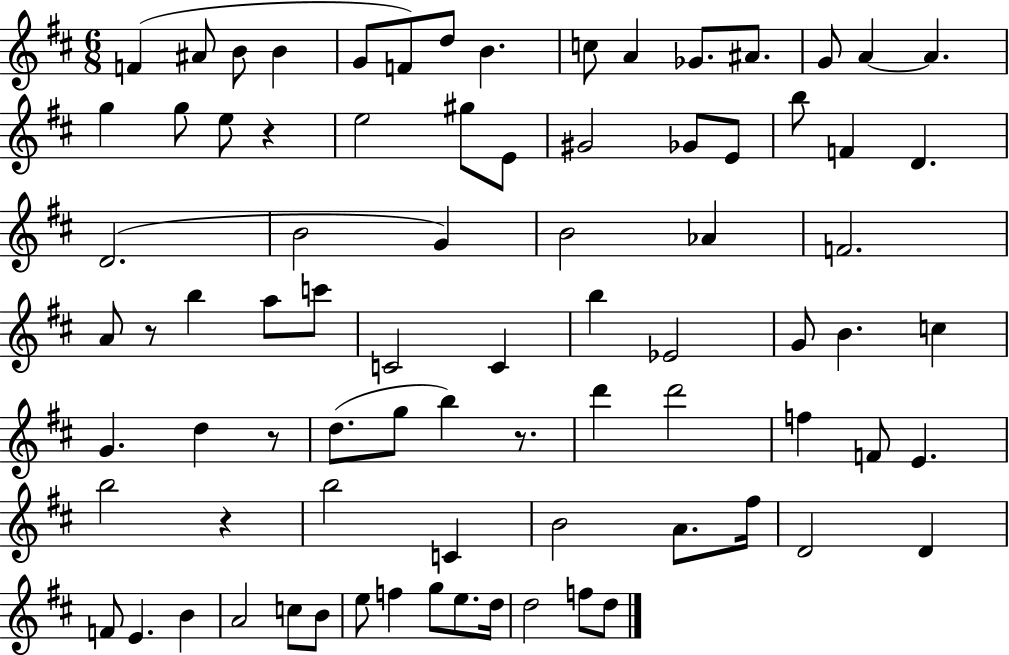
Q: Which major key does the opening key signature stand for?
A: D major